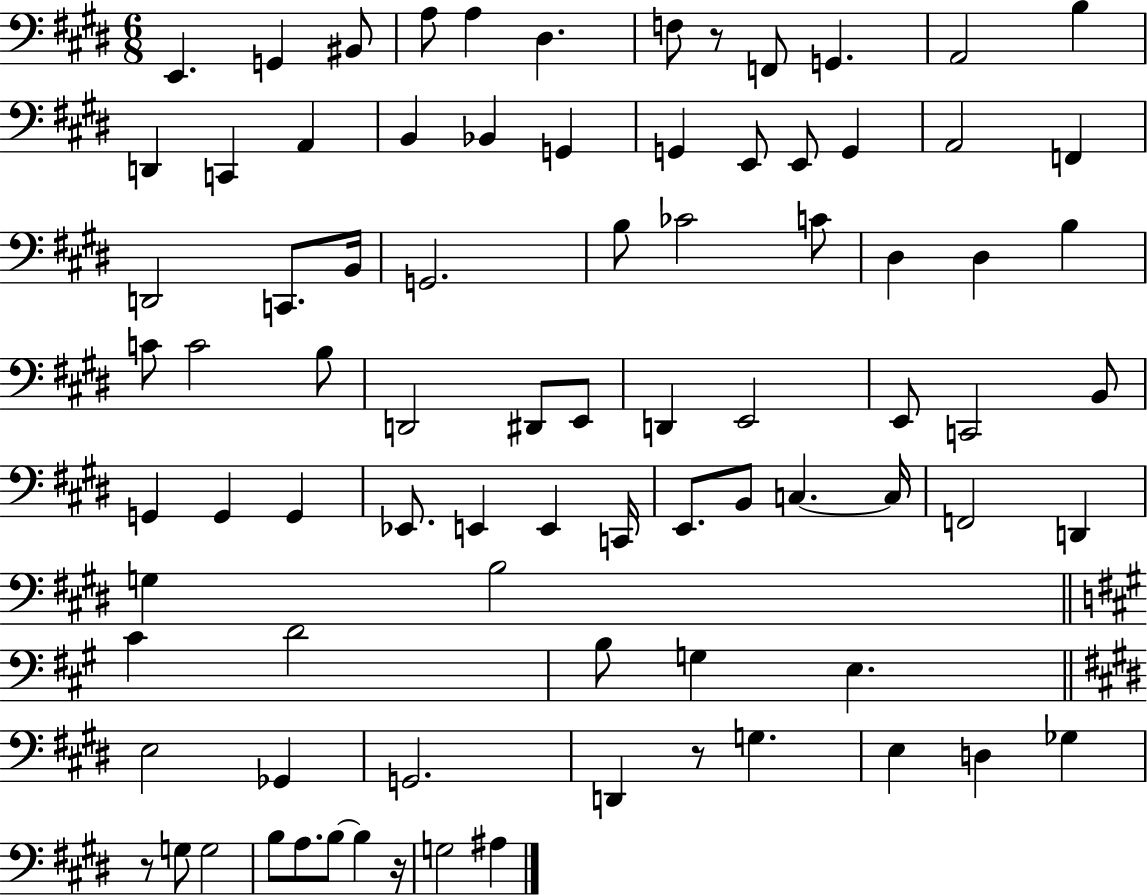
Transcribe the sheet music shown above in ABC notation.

X:1
T:
M:6/8
L:1/8
K:E clef=bass
E,,3 =G,,2 ^B,, | A, A,2 D,3 | =F, z =F,, =G,,3 | A,,4 B,2 |
=D,,2 =C,,2 A,,2 | B,,2 _B,,2 =G,,2 | =G,,2 E,, E,, =G,,2 | A,,4 =F,,2 |
=D,,4 =C,,3/2 B,,/2 | =G,,6 | B, _C4 =C | D,2 D,2 B,2 |
=C =C4 B, | =D,,4 ^D,, E,, | =D,,2 E,,4 | E,, =C,,4 B,, |
=G,,2 =G,,2 =G,,2 | _E,,3/2 =E,,2 =E,,2 =C,,/2 | E,,3/2 B,, =C,3- =C,/2 | =F,,4 =D,,2 |
=G,2 B,4 ||
K:A clef=bass
C2 D4 | B, =G,2 E,3 ||
K:E clef=bass
E,4 _G,,2 | =G,,6 | =D,,2 z =G,3 | E,2 =D,2 _G,2 |
z =G, =G,4 | B, A,3/2 B,- B,2 z/2 | =G,4 ^A,2 |]